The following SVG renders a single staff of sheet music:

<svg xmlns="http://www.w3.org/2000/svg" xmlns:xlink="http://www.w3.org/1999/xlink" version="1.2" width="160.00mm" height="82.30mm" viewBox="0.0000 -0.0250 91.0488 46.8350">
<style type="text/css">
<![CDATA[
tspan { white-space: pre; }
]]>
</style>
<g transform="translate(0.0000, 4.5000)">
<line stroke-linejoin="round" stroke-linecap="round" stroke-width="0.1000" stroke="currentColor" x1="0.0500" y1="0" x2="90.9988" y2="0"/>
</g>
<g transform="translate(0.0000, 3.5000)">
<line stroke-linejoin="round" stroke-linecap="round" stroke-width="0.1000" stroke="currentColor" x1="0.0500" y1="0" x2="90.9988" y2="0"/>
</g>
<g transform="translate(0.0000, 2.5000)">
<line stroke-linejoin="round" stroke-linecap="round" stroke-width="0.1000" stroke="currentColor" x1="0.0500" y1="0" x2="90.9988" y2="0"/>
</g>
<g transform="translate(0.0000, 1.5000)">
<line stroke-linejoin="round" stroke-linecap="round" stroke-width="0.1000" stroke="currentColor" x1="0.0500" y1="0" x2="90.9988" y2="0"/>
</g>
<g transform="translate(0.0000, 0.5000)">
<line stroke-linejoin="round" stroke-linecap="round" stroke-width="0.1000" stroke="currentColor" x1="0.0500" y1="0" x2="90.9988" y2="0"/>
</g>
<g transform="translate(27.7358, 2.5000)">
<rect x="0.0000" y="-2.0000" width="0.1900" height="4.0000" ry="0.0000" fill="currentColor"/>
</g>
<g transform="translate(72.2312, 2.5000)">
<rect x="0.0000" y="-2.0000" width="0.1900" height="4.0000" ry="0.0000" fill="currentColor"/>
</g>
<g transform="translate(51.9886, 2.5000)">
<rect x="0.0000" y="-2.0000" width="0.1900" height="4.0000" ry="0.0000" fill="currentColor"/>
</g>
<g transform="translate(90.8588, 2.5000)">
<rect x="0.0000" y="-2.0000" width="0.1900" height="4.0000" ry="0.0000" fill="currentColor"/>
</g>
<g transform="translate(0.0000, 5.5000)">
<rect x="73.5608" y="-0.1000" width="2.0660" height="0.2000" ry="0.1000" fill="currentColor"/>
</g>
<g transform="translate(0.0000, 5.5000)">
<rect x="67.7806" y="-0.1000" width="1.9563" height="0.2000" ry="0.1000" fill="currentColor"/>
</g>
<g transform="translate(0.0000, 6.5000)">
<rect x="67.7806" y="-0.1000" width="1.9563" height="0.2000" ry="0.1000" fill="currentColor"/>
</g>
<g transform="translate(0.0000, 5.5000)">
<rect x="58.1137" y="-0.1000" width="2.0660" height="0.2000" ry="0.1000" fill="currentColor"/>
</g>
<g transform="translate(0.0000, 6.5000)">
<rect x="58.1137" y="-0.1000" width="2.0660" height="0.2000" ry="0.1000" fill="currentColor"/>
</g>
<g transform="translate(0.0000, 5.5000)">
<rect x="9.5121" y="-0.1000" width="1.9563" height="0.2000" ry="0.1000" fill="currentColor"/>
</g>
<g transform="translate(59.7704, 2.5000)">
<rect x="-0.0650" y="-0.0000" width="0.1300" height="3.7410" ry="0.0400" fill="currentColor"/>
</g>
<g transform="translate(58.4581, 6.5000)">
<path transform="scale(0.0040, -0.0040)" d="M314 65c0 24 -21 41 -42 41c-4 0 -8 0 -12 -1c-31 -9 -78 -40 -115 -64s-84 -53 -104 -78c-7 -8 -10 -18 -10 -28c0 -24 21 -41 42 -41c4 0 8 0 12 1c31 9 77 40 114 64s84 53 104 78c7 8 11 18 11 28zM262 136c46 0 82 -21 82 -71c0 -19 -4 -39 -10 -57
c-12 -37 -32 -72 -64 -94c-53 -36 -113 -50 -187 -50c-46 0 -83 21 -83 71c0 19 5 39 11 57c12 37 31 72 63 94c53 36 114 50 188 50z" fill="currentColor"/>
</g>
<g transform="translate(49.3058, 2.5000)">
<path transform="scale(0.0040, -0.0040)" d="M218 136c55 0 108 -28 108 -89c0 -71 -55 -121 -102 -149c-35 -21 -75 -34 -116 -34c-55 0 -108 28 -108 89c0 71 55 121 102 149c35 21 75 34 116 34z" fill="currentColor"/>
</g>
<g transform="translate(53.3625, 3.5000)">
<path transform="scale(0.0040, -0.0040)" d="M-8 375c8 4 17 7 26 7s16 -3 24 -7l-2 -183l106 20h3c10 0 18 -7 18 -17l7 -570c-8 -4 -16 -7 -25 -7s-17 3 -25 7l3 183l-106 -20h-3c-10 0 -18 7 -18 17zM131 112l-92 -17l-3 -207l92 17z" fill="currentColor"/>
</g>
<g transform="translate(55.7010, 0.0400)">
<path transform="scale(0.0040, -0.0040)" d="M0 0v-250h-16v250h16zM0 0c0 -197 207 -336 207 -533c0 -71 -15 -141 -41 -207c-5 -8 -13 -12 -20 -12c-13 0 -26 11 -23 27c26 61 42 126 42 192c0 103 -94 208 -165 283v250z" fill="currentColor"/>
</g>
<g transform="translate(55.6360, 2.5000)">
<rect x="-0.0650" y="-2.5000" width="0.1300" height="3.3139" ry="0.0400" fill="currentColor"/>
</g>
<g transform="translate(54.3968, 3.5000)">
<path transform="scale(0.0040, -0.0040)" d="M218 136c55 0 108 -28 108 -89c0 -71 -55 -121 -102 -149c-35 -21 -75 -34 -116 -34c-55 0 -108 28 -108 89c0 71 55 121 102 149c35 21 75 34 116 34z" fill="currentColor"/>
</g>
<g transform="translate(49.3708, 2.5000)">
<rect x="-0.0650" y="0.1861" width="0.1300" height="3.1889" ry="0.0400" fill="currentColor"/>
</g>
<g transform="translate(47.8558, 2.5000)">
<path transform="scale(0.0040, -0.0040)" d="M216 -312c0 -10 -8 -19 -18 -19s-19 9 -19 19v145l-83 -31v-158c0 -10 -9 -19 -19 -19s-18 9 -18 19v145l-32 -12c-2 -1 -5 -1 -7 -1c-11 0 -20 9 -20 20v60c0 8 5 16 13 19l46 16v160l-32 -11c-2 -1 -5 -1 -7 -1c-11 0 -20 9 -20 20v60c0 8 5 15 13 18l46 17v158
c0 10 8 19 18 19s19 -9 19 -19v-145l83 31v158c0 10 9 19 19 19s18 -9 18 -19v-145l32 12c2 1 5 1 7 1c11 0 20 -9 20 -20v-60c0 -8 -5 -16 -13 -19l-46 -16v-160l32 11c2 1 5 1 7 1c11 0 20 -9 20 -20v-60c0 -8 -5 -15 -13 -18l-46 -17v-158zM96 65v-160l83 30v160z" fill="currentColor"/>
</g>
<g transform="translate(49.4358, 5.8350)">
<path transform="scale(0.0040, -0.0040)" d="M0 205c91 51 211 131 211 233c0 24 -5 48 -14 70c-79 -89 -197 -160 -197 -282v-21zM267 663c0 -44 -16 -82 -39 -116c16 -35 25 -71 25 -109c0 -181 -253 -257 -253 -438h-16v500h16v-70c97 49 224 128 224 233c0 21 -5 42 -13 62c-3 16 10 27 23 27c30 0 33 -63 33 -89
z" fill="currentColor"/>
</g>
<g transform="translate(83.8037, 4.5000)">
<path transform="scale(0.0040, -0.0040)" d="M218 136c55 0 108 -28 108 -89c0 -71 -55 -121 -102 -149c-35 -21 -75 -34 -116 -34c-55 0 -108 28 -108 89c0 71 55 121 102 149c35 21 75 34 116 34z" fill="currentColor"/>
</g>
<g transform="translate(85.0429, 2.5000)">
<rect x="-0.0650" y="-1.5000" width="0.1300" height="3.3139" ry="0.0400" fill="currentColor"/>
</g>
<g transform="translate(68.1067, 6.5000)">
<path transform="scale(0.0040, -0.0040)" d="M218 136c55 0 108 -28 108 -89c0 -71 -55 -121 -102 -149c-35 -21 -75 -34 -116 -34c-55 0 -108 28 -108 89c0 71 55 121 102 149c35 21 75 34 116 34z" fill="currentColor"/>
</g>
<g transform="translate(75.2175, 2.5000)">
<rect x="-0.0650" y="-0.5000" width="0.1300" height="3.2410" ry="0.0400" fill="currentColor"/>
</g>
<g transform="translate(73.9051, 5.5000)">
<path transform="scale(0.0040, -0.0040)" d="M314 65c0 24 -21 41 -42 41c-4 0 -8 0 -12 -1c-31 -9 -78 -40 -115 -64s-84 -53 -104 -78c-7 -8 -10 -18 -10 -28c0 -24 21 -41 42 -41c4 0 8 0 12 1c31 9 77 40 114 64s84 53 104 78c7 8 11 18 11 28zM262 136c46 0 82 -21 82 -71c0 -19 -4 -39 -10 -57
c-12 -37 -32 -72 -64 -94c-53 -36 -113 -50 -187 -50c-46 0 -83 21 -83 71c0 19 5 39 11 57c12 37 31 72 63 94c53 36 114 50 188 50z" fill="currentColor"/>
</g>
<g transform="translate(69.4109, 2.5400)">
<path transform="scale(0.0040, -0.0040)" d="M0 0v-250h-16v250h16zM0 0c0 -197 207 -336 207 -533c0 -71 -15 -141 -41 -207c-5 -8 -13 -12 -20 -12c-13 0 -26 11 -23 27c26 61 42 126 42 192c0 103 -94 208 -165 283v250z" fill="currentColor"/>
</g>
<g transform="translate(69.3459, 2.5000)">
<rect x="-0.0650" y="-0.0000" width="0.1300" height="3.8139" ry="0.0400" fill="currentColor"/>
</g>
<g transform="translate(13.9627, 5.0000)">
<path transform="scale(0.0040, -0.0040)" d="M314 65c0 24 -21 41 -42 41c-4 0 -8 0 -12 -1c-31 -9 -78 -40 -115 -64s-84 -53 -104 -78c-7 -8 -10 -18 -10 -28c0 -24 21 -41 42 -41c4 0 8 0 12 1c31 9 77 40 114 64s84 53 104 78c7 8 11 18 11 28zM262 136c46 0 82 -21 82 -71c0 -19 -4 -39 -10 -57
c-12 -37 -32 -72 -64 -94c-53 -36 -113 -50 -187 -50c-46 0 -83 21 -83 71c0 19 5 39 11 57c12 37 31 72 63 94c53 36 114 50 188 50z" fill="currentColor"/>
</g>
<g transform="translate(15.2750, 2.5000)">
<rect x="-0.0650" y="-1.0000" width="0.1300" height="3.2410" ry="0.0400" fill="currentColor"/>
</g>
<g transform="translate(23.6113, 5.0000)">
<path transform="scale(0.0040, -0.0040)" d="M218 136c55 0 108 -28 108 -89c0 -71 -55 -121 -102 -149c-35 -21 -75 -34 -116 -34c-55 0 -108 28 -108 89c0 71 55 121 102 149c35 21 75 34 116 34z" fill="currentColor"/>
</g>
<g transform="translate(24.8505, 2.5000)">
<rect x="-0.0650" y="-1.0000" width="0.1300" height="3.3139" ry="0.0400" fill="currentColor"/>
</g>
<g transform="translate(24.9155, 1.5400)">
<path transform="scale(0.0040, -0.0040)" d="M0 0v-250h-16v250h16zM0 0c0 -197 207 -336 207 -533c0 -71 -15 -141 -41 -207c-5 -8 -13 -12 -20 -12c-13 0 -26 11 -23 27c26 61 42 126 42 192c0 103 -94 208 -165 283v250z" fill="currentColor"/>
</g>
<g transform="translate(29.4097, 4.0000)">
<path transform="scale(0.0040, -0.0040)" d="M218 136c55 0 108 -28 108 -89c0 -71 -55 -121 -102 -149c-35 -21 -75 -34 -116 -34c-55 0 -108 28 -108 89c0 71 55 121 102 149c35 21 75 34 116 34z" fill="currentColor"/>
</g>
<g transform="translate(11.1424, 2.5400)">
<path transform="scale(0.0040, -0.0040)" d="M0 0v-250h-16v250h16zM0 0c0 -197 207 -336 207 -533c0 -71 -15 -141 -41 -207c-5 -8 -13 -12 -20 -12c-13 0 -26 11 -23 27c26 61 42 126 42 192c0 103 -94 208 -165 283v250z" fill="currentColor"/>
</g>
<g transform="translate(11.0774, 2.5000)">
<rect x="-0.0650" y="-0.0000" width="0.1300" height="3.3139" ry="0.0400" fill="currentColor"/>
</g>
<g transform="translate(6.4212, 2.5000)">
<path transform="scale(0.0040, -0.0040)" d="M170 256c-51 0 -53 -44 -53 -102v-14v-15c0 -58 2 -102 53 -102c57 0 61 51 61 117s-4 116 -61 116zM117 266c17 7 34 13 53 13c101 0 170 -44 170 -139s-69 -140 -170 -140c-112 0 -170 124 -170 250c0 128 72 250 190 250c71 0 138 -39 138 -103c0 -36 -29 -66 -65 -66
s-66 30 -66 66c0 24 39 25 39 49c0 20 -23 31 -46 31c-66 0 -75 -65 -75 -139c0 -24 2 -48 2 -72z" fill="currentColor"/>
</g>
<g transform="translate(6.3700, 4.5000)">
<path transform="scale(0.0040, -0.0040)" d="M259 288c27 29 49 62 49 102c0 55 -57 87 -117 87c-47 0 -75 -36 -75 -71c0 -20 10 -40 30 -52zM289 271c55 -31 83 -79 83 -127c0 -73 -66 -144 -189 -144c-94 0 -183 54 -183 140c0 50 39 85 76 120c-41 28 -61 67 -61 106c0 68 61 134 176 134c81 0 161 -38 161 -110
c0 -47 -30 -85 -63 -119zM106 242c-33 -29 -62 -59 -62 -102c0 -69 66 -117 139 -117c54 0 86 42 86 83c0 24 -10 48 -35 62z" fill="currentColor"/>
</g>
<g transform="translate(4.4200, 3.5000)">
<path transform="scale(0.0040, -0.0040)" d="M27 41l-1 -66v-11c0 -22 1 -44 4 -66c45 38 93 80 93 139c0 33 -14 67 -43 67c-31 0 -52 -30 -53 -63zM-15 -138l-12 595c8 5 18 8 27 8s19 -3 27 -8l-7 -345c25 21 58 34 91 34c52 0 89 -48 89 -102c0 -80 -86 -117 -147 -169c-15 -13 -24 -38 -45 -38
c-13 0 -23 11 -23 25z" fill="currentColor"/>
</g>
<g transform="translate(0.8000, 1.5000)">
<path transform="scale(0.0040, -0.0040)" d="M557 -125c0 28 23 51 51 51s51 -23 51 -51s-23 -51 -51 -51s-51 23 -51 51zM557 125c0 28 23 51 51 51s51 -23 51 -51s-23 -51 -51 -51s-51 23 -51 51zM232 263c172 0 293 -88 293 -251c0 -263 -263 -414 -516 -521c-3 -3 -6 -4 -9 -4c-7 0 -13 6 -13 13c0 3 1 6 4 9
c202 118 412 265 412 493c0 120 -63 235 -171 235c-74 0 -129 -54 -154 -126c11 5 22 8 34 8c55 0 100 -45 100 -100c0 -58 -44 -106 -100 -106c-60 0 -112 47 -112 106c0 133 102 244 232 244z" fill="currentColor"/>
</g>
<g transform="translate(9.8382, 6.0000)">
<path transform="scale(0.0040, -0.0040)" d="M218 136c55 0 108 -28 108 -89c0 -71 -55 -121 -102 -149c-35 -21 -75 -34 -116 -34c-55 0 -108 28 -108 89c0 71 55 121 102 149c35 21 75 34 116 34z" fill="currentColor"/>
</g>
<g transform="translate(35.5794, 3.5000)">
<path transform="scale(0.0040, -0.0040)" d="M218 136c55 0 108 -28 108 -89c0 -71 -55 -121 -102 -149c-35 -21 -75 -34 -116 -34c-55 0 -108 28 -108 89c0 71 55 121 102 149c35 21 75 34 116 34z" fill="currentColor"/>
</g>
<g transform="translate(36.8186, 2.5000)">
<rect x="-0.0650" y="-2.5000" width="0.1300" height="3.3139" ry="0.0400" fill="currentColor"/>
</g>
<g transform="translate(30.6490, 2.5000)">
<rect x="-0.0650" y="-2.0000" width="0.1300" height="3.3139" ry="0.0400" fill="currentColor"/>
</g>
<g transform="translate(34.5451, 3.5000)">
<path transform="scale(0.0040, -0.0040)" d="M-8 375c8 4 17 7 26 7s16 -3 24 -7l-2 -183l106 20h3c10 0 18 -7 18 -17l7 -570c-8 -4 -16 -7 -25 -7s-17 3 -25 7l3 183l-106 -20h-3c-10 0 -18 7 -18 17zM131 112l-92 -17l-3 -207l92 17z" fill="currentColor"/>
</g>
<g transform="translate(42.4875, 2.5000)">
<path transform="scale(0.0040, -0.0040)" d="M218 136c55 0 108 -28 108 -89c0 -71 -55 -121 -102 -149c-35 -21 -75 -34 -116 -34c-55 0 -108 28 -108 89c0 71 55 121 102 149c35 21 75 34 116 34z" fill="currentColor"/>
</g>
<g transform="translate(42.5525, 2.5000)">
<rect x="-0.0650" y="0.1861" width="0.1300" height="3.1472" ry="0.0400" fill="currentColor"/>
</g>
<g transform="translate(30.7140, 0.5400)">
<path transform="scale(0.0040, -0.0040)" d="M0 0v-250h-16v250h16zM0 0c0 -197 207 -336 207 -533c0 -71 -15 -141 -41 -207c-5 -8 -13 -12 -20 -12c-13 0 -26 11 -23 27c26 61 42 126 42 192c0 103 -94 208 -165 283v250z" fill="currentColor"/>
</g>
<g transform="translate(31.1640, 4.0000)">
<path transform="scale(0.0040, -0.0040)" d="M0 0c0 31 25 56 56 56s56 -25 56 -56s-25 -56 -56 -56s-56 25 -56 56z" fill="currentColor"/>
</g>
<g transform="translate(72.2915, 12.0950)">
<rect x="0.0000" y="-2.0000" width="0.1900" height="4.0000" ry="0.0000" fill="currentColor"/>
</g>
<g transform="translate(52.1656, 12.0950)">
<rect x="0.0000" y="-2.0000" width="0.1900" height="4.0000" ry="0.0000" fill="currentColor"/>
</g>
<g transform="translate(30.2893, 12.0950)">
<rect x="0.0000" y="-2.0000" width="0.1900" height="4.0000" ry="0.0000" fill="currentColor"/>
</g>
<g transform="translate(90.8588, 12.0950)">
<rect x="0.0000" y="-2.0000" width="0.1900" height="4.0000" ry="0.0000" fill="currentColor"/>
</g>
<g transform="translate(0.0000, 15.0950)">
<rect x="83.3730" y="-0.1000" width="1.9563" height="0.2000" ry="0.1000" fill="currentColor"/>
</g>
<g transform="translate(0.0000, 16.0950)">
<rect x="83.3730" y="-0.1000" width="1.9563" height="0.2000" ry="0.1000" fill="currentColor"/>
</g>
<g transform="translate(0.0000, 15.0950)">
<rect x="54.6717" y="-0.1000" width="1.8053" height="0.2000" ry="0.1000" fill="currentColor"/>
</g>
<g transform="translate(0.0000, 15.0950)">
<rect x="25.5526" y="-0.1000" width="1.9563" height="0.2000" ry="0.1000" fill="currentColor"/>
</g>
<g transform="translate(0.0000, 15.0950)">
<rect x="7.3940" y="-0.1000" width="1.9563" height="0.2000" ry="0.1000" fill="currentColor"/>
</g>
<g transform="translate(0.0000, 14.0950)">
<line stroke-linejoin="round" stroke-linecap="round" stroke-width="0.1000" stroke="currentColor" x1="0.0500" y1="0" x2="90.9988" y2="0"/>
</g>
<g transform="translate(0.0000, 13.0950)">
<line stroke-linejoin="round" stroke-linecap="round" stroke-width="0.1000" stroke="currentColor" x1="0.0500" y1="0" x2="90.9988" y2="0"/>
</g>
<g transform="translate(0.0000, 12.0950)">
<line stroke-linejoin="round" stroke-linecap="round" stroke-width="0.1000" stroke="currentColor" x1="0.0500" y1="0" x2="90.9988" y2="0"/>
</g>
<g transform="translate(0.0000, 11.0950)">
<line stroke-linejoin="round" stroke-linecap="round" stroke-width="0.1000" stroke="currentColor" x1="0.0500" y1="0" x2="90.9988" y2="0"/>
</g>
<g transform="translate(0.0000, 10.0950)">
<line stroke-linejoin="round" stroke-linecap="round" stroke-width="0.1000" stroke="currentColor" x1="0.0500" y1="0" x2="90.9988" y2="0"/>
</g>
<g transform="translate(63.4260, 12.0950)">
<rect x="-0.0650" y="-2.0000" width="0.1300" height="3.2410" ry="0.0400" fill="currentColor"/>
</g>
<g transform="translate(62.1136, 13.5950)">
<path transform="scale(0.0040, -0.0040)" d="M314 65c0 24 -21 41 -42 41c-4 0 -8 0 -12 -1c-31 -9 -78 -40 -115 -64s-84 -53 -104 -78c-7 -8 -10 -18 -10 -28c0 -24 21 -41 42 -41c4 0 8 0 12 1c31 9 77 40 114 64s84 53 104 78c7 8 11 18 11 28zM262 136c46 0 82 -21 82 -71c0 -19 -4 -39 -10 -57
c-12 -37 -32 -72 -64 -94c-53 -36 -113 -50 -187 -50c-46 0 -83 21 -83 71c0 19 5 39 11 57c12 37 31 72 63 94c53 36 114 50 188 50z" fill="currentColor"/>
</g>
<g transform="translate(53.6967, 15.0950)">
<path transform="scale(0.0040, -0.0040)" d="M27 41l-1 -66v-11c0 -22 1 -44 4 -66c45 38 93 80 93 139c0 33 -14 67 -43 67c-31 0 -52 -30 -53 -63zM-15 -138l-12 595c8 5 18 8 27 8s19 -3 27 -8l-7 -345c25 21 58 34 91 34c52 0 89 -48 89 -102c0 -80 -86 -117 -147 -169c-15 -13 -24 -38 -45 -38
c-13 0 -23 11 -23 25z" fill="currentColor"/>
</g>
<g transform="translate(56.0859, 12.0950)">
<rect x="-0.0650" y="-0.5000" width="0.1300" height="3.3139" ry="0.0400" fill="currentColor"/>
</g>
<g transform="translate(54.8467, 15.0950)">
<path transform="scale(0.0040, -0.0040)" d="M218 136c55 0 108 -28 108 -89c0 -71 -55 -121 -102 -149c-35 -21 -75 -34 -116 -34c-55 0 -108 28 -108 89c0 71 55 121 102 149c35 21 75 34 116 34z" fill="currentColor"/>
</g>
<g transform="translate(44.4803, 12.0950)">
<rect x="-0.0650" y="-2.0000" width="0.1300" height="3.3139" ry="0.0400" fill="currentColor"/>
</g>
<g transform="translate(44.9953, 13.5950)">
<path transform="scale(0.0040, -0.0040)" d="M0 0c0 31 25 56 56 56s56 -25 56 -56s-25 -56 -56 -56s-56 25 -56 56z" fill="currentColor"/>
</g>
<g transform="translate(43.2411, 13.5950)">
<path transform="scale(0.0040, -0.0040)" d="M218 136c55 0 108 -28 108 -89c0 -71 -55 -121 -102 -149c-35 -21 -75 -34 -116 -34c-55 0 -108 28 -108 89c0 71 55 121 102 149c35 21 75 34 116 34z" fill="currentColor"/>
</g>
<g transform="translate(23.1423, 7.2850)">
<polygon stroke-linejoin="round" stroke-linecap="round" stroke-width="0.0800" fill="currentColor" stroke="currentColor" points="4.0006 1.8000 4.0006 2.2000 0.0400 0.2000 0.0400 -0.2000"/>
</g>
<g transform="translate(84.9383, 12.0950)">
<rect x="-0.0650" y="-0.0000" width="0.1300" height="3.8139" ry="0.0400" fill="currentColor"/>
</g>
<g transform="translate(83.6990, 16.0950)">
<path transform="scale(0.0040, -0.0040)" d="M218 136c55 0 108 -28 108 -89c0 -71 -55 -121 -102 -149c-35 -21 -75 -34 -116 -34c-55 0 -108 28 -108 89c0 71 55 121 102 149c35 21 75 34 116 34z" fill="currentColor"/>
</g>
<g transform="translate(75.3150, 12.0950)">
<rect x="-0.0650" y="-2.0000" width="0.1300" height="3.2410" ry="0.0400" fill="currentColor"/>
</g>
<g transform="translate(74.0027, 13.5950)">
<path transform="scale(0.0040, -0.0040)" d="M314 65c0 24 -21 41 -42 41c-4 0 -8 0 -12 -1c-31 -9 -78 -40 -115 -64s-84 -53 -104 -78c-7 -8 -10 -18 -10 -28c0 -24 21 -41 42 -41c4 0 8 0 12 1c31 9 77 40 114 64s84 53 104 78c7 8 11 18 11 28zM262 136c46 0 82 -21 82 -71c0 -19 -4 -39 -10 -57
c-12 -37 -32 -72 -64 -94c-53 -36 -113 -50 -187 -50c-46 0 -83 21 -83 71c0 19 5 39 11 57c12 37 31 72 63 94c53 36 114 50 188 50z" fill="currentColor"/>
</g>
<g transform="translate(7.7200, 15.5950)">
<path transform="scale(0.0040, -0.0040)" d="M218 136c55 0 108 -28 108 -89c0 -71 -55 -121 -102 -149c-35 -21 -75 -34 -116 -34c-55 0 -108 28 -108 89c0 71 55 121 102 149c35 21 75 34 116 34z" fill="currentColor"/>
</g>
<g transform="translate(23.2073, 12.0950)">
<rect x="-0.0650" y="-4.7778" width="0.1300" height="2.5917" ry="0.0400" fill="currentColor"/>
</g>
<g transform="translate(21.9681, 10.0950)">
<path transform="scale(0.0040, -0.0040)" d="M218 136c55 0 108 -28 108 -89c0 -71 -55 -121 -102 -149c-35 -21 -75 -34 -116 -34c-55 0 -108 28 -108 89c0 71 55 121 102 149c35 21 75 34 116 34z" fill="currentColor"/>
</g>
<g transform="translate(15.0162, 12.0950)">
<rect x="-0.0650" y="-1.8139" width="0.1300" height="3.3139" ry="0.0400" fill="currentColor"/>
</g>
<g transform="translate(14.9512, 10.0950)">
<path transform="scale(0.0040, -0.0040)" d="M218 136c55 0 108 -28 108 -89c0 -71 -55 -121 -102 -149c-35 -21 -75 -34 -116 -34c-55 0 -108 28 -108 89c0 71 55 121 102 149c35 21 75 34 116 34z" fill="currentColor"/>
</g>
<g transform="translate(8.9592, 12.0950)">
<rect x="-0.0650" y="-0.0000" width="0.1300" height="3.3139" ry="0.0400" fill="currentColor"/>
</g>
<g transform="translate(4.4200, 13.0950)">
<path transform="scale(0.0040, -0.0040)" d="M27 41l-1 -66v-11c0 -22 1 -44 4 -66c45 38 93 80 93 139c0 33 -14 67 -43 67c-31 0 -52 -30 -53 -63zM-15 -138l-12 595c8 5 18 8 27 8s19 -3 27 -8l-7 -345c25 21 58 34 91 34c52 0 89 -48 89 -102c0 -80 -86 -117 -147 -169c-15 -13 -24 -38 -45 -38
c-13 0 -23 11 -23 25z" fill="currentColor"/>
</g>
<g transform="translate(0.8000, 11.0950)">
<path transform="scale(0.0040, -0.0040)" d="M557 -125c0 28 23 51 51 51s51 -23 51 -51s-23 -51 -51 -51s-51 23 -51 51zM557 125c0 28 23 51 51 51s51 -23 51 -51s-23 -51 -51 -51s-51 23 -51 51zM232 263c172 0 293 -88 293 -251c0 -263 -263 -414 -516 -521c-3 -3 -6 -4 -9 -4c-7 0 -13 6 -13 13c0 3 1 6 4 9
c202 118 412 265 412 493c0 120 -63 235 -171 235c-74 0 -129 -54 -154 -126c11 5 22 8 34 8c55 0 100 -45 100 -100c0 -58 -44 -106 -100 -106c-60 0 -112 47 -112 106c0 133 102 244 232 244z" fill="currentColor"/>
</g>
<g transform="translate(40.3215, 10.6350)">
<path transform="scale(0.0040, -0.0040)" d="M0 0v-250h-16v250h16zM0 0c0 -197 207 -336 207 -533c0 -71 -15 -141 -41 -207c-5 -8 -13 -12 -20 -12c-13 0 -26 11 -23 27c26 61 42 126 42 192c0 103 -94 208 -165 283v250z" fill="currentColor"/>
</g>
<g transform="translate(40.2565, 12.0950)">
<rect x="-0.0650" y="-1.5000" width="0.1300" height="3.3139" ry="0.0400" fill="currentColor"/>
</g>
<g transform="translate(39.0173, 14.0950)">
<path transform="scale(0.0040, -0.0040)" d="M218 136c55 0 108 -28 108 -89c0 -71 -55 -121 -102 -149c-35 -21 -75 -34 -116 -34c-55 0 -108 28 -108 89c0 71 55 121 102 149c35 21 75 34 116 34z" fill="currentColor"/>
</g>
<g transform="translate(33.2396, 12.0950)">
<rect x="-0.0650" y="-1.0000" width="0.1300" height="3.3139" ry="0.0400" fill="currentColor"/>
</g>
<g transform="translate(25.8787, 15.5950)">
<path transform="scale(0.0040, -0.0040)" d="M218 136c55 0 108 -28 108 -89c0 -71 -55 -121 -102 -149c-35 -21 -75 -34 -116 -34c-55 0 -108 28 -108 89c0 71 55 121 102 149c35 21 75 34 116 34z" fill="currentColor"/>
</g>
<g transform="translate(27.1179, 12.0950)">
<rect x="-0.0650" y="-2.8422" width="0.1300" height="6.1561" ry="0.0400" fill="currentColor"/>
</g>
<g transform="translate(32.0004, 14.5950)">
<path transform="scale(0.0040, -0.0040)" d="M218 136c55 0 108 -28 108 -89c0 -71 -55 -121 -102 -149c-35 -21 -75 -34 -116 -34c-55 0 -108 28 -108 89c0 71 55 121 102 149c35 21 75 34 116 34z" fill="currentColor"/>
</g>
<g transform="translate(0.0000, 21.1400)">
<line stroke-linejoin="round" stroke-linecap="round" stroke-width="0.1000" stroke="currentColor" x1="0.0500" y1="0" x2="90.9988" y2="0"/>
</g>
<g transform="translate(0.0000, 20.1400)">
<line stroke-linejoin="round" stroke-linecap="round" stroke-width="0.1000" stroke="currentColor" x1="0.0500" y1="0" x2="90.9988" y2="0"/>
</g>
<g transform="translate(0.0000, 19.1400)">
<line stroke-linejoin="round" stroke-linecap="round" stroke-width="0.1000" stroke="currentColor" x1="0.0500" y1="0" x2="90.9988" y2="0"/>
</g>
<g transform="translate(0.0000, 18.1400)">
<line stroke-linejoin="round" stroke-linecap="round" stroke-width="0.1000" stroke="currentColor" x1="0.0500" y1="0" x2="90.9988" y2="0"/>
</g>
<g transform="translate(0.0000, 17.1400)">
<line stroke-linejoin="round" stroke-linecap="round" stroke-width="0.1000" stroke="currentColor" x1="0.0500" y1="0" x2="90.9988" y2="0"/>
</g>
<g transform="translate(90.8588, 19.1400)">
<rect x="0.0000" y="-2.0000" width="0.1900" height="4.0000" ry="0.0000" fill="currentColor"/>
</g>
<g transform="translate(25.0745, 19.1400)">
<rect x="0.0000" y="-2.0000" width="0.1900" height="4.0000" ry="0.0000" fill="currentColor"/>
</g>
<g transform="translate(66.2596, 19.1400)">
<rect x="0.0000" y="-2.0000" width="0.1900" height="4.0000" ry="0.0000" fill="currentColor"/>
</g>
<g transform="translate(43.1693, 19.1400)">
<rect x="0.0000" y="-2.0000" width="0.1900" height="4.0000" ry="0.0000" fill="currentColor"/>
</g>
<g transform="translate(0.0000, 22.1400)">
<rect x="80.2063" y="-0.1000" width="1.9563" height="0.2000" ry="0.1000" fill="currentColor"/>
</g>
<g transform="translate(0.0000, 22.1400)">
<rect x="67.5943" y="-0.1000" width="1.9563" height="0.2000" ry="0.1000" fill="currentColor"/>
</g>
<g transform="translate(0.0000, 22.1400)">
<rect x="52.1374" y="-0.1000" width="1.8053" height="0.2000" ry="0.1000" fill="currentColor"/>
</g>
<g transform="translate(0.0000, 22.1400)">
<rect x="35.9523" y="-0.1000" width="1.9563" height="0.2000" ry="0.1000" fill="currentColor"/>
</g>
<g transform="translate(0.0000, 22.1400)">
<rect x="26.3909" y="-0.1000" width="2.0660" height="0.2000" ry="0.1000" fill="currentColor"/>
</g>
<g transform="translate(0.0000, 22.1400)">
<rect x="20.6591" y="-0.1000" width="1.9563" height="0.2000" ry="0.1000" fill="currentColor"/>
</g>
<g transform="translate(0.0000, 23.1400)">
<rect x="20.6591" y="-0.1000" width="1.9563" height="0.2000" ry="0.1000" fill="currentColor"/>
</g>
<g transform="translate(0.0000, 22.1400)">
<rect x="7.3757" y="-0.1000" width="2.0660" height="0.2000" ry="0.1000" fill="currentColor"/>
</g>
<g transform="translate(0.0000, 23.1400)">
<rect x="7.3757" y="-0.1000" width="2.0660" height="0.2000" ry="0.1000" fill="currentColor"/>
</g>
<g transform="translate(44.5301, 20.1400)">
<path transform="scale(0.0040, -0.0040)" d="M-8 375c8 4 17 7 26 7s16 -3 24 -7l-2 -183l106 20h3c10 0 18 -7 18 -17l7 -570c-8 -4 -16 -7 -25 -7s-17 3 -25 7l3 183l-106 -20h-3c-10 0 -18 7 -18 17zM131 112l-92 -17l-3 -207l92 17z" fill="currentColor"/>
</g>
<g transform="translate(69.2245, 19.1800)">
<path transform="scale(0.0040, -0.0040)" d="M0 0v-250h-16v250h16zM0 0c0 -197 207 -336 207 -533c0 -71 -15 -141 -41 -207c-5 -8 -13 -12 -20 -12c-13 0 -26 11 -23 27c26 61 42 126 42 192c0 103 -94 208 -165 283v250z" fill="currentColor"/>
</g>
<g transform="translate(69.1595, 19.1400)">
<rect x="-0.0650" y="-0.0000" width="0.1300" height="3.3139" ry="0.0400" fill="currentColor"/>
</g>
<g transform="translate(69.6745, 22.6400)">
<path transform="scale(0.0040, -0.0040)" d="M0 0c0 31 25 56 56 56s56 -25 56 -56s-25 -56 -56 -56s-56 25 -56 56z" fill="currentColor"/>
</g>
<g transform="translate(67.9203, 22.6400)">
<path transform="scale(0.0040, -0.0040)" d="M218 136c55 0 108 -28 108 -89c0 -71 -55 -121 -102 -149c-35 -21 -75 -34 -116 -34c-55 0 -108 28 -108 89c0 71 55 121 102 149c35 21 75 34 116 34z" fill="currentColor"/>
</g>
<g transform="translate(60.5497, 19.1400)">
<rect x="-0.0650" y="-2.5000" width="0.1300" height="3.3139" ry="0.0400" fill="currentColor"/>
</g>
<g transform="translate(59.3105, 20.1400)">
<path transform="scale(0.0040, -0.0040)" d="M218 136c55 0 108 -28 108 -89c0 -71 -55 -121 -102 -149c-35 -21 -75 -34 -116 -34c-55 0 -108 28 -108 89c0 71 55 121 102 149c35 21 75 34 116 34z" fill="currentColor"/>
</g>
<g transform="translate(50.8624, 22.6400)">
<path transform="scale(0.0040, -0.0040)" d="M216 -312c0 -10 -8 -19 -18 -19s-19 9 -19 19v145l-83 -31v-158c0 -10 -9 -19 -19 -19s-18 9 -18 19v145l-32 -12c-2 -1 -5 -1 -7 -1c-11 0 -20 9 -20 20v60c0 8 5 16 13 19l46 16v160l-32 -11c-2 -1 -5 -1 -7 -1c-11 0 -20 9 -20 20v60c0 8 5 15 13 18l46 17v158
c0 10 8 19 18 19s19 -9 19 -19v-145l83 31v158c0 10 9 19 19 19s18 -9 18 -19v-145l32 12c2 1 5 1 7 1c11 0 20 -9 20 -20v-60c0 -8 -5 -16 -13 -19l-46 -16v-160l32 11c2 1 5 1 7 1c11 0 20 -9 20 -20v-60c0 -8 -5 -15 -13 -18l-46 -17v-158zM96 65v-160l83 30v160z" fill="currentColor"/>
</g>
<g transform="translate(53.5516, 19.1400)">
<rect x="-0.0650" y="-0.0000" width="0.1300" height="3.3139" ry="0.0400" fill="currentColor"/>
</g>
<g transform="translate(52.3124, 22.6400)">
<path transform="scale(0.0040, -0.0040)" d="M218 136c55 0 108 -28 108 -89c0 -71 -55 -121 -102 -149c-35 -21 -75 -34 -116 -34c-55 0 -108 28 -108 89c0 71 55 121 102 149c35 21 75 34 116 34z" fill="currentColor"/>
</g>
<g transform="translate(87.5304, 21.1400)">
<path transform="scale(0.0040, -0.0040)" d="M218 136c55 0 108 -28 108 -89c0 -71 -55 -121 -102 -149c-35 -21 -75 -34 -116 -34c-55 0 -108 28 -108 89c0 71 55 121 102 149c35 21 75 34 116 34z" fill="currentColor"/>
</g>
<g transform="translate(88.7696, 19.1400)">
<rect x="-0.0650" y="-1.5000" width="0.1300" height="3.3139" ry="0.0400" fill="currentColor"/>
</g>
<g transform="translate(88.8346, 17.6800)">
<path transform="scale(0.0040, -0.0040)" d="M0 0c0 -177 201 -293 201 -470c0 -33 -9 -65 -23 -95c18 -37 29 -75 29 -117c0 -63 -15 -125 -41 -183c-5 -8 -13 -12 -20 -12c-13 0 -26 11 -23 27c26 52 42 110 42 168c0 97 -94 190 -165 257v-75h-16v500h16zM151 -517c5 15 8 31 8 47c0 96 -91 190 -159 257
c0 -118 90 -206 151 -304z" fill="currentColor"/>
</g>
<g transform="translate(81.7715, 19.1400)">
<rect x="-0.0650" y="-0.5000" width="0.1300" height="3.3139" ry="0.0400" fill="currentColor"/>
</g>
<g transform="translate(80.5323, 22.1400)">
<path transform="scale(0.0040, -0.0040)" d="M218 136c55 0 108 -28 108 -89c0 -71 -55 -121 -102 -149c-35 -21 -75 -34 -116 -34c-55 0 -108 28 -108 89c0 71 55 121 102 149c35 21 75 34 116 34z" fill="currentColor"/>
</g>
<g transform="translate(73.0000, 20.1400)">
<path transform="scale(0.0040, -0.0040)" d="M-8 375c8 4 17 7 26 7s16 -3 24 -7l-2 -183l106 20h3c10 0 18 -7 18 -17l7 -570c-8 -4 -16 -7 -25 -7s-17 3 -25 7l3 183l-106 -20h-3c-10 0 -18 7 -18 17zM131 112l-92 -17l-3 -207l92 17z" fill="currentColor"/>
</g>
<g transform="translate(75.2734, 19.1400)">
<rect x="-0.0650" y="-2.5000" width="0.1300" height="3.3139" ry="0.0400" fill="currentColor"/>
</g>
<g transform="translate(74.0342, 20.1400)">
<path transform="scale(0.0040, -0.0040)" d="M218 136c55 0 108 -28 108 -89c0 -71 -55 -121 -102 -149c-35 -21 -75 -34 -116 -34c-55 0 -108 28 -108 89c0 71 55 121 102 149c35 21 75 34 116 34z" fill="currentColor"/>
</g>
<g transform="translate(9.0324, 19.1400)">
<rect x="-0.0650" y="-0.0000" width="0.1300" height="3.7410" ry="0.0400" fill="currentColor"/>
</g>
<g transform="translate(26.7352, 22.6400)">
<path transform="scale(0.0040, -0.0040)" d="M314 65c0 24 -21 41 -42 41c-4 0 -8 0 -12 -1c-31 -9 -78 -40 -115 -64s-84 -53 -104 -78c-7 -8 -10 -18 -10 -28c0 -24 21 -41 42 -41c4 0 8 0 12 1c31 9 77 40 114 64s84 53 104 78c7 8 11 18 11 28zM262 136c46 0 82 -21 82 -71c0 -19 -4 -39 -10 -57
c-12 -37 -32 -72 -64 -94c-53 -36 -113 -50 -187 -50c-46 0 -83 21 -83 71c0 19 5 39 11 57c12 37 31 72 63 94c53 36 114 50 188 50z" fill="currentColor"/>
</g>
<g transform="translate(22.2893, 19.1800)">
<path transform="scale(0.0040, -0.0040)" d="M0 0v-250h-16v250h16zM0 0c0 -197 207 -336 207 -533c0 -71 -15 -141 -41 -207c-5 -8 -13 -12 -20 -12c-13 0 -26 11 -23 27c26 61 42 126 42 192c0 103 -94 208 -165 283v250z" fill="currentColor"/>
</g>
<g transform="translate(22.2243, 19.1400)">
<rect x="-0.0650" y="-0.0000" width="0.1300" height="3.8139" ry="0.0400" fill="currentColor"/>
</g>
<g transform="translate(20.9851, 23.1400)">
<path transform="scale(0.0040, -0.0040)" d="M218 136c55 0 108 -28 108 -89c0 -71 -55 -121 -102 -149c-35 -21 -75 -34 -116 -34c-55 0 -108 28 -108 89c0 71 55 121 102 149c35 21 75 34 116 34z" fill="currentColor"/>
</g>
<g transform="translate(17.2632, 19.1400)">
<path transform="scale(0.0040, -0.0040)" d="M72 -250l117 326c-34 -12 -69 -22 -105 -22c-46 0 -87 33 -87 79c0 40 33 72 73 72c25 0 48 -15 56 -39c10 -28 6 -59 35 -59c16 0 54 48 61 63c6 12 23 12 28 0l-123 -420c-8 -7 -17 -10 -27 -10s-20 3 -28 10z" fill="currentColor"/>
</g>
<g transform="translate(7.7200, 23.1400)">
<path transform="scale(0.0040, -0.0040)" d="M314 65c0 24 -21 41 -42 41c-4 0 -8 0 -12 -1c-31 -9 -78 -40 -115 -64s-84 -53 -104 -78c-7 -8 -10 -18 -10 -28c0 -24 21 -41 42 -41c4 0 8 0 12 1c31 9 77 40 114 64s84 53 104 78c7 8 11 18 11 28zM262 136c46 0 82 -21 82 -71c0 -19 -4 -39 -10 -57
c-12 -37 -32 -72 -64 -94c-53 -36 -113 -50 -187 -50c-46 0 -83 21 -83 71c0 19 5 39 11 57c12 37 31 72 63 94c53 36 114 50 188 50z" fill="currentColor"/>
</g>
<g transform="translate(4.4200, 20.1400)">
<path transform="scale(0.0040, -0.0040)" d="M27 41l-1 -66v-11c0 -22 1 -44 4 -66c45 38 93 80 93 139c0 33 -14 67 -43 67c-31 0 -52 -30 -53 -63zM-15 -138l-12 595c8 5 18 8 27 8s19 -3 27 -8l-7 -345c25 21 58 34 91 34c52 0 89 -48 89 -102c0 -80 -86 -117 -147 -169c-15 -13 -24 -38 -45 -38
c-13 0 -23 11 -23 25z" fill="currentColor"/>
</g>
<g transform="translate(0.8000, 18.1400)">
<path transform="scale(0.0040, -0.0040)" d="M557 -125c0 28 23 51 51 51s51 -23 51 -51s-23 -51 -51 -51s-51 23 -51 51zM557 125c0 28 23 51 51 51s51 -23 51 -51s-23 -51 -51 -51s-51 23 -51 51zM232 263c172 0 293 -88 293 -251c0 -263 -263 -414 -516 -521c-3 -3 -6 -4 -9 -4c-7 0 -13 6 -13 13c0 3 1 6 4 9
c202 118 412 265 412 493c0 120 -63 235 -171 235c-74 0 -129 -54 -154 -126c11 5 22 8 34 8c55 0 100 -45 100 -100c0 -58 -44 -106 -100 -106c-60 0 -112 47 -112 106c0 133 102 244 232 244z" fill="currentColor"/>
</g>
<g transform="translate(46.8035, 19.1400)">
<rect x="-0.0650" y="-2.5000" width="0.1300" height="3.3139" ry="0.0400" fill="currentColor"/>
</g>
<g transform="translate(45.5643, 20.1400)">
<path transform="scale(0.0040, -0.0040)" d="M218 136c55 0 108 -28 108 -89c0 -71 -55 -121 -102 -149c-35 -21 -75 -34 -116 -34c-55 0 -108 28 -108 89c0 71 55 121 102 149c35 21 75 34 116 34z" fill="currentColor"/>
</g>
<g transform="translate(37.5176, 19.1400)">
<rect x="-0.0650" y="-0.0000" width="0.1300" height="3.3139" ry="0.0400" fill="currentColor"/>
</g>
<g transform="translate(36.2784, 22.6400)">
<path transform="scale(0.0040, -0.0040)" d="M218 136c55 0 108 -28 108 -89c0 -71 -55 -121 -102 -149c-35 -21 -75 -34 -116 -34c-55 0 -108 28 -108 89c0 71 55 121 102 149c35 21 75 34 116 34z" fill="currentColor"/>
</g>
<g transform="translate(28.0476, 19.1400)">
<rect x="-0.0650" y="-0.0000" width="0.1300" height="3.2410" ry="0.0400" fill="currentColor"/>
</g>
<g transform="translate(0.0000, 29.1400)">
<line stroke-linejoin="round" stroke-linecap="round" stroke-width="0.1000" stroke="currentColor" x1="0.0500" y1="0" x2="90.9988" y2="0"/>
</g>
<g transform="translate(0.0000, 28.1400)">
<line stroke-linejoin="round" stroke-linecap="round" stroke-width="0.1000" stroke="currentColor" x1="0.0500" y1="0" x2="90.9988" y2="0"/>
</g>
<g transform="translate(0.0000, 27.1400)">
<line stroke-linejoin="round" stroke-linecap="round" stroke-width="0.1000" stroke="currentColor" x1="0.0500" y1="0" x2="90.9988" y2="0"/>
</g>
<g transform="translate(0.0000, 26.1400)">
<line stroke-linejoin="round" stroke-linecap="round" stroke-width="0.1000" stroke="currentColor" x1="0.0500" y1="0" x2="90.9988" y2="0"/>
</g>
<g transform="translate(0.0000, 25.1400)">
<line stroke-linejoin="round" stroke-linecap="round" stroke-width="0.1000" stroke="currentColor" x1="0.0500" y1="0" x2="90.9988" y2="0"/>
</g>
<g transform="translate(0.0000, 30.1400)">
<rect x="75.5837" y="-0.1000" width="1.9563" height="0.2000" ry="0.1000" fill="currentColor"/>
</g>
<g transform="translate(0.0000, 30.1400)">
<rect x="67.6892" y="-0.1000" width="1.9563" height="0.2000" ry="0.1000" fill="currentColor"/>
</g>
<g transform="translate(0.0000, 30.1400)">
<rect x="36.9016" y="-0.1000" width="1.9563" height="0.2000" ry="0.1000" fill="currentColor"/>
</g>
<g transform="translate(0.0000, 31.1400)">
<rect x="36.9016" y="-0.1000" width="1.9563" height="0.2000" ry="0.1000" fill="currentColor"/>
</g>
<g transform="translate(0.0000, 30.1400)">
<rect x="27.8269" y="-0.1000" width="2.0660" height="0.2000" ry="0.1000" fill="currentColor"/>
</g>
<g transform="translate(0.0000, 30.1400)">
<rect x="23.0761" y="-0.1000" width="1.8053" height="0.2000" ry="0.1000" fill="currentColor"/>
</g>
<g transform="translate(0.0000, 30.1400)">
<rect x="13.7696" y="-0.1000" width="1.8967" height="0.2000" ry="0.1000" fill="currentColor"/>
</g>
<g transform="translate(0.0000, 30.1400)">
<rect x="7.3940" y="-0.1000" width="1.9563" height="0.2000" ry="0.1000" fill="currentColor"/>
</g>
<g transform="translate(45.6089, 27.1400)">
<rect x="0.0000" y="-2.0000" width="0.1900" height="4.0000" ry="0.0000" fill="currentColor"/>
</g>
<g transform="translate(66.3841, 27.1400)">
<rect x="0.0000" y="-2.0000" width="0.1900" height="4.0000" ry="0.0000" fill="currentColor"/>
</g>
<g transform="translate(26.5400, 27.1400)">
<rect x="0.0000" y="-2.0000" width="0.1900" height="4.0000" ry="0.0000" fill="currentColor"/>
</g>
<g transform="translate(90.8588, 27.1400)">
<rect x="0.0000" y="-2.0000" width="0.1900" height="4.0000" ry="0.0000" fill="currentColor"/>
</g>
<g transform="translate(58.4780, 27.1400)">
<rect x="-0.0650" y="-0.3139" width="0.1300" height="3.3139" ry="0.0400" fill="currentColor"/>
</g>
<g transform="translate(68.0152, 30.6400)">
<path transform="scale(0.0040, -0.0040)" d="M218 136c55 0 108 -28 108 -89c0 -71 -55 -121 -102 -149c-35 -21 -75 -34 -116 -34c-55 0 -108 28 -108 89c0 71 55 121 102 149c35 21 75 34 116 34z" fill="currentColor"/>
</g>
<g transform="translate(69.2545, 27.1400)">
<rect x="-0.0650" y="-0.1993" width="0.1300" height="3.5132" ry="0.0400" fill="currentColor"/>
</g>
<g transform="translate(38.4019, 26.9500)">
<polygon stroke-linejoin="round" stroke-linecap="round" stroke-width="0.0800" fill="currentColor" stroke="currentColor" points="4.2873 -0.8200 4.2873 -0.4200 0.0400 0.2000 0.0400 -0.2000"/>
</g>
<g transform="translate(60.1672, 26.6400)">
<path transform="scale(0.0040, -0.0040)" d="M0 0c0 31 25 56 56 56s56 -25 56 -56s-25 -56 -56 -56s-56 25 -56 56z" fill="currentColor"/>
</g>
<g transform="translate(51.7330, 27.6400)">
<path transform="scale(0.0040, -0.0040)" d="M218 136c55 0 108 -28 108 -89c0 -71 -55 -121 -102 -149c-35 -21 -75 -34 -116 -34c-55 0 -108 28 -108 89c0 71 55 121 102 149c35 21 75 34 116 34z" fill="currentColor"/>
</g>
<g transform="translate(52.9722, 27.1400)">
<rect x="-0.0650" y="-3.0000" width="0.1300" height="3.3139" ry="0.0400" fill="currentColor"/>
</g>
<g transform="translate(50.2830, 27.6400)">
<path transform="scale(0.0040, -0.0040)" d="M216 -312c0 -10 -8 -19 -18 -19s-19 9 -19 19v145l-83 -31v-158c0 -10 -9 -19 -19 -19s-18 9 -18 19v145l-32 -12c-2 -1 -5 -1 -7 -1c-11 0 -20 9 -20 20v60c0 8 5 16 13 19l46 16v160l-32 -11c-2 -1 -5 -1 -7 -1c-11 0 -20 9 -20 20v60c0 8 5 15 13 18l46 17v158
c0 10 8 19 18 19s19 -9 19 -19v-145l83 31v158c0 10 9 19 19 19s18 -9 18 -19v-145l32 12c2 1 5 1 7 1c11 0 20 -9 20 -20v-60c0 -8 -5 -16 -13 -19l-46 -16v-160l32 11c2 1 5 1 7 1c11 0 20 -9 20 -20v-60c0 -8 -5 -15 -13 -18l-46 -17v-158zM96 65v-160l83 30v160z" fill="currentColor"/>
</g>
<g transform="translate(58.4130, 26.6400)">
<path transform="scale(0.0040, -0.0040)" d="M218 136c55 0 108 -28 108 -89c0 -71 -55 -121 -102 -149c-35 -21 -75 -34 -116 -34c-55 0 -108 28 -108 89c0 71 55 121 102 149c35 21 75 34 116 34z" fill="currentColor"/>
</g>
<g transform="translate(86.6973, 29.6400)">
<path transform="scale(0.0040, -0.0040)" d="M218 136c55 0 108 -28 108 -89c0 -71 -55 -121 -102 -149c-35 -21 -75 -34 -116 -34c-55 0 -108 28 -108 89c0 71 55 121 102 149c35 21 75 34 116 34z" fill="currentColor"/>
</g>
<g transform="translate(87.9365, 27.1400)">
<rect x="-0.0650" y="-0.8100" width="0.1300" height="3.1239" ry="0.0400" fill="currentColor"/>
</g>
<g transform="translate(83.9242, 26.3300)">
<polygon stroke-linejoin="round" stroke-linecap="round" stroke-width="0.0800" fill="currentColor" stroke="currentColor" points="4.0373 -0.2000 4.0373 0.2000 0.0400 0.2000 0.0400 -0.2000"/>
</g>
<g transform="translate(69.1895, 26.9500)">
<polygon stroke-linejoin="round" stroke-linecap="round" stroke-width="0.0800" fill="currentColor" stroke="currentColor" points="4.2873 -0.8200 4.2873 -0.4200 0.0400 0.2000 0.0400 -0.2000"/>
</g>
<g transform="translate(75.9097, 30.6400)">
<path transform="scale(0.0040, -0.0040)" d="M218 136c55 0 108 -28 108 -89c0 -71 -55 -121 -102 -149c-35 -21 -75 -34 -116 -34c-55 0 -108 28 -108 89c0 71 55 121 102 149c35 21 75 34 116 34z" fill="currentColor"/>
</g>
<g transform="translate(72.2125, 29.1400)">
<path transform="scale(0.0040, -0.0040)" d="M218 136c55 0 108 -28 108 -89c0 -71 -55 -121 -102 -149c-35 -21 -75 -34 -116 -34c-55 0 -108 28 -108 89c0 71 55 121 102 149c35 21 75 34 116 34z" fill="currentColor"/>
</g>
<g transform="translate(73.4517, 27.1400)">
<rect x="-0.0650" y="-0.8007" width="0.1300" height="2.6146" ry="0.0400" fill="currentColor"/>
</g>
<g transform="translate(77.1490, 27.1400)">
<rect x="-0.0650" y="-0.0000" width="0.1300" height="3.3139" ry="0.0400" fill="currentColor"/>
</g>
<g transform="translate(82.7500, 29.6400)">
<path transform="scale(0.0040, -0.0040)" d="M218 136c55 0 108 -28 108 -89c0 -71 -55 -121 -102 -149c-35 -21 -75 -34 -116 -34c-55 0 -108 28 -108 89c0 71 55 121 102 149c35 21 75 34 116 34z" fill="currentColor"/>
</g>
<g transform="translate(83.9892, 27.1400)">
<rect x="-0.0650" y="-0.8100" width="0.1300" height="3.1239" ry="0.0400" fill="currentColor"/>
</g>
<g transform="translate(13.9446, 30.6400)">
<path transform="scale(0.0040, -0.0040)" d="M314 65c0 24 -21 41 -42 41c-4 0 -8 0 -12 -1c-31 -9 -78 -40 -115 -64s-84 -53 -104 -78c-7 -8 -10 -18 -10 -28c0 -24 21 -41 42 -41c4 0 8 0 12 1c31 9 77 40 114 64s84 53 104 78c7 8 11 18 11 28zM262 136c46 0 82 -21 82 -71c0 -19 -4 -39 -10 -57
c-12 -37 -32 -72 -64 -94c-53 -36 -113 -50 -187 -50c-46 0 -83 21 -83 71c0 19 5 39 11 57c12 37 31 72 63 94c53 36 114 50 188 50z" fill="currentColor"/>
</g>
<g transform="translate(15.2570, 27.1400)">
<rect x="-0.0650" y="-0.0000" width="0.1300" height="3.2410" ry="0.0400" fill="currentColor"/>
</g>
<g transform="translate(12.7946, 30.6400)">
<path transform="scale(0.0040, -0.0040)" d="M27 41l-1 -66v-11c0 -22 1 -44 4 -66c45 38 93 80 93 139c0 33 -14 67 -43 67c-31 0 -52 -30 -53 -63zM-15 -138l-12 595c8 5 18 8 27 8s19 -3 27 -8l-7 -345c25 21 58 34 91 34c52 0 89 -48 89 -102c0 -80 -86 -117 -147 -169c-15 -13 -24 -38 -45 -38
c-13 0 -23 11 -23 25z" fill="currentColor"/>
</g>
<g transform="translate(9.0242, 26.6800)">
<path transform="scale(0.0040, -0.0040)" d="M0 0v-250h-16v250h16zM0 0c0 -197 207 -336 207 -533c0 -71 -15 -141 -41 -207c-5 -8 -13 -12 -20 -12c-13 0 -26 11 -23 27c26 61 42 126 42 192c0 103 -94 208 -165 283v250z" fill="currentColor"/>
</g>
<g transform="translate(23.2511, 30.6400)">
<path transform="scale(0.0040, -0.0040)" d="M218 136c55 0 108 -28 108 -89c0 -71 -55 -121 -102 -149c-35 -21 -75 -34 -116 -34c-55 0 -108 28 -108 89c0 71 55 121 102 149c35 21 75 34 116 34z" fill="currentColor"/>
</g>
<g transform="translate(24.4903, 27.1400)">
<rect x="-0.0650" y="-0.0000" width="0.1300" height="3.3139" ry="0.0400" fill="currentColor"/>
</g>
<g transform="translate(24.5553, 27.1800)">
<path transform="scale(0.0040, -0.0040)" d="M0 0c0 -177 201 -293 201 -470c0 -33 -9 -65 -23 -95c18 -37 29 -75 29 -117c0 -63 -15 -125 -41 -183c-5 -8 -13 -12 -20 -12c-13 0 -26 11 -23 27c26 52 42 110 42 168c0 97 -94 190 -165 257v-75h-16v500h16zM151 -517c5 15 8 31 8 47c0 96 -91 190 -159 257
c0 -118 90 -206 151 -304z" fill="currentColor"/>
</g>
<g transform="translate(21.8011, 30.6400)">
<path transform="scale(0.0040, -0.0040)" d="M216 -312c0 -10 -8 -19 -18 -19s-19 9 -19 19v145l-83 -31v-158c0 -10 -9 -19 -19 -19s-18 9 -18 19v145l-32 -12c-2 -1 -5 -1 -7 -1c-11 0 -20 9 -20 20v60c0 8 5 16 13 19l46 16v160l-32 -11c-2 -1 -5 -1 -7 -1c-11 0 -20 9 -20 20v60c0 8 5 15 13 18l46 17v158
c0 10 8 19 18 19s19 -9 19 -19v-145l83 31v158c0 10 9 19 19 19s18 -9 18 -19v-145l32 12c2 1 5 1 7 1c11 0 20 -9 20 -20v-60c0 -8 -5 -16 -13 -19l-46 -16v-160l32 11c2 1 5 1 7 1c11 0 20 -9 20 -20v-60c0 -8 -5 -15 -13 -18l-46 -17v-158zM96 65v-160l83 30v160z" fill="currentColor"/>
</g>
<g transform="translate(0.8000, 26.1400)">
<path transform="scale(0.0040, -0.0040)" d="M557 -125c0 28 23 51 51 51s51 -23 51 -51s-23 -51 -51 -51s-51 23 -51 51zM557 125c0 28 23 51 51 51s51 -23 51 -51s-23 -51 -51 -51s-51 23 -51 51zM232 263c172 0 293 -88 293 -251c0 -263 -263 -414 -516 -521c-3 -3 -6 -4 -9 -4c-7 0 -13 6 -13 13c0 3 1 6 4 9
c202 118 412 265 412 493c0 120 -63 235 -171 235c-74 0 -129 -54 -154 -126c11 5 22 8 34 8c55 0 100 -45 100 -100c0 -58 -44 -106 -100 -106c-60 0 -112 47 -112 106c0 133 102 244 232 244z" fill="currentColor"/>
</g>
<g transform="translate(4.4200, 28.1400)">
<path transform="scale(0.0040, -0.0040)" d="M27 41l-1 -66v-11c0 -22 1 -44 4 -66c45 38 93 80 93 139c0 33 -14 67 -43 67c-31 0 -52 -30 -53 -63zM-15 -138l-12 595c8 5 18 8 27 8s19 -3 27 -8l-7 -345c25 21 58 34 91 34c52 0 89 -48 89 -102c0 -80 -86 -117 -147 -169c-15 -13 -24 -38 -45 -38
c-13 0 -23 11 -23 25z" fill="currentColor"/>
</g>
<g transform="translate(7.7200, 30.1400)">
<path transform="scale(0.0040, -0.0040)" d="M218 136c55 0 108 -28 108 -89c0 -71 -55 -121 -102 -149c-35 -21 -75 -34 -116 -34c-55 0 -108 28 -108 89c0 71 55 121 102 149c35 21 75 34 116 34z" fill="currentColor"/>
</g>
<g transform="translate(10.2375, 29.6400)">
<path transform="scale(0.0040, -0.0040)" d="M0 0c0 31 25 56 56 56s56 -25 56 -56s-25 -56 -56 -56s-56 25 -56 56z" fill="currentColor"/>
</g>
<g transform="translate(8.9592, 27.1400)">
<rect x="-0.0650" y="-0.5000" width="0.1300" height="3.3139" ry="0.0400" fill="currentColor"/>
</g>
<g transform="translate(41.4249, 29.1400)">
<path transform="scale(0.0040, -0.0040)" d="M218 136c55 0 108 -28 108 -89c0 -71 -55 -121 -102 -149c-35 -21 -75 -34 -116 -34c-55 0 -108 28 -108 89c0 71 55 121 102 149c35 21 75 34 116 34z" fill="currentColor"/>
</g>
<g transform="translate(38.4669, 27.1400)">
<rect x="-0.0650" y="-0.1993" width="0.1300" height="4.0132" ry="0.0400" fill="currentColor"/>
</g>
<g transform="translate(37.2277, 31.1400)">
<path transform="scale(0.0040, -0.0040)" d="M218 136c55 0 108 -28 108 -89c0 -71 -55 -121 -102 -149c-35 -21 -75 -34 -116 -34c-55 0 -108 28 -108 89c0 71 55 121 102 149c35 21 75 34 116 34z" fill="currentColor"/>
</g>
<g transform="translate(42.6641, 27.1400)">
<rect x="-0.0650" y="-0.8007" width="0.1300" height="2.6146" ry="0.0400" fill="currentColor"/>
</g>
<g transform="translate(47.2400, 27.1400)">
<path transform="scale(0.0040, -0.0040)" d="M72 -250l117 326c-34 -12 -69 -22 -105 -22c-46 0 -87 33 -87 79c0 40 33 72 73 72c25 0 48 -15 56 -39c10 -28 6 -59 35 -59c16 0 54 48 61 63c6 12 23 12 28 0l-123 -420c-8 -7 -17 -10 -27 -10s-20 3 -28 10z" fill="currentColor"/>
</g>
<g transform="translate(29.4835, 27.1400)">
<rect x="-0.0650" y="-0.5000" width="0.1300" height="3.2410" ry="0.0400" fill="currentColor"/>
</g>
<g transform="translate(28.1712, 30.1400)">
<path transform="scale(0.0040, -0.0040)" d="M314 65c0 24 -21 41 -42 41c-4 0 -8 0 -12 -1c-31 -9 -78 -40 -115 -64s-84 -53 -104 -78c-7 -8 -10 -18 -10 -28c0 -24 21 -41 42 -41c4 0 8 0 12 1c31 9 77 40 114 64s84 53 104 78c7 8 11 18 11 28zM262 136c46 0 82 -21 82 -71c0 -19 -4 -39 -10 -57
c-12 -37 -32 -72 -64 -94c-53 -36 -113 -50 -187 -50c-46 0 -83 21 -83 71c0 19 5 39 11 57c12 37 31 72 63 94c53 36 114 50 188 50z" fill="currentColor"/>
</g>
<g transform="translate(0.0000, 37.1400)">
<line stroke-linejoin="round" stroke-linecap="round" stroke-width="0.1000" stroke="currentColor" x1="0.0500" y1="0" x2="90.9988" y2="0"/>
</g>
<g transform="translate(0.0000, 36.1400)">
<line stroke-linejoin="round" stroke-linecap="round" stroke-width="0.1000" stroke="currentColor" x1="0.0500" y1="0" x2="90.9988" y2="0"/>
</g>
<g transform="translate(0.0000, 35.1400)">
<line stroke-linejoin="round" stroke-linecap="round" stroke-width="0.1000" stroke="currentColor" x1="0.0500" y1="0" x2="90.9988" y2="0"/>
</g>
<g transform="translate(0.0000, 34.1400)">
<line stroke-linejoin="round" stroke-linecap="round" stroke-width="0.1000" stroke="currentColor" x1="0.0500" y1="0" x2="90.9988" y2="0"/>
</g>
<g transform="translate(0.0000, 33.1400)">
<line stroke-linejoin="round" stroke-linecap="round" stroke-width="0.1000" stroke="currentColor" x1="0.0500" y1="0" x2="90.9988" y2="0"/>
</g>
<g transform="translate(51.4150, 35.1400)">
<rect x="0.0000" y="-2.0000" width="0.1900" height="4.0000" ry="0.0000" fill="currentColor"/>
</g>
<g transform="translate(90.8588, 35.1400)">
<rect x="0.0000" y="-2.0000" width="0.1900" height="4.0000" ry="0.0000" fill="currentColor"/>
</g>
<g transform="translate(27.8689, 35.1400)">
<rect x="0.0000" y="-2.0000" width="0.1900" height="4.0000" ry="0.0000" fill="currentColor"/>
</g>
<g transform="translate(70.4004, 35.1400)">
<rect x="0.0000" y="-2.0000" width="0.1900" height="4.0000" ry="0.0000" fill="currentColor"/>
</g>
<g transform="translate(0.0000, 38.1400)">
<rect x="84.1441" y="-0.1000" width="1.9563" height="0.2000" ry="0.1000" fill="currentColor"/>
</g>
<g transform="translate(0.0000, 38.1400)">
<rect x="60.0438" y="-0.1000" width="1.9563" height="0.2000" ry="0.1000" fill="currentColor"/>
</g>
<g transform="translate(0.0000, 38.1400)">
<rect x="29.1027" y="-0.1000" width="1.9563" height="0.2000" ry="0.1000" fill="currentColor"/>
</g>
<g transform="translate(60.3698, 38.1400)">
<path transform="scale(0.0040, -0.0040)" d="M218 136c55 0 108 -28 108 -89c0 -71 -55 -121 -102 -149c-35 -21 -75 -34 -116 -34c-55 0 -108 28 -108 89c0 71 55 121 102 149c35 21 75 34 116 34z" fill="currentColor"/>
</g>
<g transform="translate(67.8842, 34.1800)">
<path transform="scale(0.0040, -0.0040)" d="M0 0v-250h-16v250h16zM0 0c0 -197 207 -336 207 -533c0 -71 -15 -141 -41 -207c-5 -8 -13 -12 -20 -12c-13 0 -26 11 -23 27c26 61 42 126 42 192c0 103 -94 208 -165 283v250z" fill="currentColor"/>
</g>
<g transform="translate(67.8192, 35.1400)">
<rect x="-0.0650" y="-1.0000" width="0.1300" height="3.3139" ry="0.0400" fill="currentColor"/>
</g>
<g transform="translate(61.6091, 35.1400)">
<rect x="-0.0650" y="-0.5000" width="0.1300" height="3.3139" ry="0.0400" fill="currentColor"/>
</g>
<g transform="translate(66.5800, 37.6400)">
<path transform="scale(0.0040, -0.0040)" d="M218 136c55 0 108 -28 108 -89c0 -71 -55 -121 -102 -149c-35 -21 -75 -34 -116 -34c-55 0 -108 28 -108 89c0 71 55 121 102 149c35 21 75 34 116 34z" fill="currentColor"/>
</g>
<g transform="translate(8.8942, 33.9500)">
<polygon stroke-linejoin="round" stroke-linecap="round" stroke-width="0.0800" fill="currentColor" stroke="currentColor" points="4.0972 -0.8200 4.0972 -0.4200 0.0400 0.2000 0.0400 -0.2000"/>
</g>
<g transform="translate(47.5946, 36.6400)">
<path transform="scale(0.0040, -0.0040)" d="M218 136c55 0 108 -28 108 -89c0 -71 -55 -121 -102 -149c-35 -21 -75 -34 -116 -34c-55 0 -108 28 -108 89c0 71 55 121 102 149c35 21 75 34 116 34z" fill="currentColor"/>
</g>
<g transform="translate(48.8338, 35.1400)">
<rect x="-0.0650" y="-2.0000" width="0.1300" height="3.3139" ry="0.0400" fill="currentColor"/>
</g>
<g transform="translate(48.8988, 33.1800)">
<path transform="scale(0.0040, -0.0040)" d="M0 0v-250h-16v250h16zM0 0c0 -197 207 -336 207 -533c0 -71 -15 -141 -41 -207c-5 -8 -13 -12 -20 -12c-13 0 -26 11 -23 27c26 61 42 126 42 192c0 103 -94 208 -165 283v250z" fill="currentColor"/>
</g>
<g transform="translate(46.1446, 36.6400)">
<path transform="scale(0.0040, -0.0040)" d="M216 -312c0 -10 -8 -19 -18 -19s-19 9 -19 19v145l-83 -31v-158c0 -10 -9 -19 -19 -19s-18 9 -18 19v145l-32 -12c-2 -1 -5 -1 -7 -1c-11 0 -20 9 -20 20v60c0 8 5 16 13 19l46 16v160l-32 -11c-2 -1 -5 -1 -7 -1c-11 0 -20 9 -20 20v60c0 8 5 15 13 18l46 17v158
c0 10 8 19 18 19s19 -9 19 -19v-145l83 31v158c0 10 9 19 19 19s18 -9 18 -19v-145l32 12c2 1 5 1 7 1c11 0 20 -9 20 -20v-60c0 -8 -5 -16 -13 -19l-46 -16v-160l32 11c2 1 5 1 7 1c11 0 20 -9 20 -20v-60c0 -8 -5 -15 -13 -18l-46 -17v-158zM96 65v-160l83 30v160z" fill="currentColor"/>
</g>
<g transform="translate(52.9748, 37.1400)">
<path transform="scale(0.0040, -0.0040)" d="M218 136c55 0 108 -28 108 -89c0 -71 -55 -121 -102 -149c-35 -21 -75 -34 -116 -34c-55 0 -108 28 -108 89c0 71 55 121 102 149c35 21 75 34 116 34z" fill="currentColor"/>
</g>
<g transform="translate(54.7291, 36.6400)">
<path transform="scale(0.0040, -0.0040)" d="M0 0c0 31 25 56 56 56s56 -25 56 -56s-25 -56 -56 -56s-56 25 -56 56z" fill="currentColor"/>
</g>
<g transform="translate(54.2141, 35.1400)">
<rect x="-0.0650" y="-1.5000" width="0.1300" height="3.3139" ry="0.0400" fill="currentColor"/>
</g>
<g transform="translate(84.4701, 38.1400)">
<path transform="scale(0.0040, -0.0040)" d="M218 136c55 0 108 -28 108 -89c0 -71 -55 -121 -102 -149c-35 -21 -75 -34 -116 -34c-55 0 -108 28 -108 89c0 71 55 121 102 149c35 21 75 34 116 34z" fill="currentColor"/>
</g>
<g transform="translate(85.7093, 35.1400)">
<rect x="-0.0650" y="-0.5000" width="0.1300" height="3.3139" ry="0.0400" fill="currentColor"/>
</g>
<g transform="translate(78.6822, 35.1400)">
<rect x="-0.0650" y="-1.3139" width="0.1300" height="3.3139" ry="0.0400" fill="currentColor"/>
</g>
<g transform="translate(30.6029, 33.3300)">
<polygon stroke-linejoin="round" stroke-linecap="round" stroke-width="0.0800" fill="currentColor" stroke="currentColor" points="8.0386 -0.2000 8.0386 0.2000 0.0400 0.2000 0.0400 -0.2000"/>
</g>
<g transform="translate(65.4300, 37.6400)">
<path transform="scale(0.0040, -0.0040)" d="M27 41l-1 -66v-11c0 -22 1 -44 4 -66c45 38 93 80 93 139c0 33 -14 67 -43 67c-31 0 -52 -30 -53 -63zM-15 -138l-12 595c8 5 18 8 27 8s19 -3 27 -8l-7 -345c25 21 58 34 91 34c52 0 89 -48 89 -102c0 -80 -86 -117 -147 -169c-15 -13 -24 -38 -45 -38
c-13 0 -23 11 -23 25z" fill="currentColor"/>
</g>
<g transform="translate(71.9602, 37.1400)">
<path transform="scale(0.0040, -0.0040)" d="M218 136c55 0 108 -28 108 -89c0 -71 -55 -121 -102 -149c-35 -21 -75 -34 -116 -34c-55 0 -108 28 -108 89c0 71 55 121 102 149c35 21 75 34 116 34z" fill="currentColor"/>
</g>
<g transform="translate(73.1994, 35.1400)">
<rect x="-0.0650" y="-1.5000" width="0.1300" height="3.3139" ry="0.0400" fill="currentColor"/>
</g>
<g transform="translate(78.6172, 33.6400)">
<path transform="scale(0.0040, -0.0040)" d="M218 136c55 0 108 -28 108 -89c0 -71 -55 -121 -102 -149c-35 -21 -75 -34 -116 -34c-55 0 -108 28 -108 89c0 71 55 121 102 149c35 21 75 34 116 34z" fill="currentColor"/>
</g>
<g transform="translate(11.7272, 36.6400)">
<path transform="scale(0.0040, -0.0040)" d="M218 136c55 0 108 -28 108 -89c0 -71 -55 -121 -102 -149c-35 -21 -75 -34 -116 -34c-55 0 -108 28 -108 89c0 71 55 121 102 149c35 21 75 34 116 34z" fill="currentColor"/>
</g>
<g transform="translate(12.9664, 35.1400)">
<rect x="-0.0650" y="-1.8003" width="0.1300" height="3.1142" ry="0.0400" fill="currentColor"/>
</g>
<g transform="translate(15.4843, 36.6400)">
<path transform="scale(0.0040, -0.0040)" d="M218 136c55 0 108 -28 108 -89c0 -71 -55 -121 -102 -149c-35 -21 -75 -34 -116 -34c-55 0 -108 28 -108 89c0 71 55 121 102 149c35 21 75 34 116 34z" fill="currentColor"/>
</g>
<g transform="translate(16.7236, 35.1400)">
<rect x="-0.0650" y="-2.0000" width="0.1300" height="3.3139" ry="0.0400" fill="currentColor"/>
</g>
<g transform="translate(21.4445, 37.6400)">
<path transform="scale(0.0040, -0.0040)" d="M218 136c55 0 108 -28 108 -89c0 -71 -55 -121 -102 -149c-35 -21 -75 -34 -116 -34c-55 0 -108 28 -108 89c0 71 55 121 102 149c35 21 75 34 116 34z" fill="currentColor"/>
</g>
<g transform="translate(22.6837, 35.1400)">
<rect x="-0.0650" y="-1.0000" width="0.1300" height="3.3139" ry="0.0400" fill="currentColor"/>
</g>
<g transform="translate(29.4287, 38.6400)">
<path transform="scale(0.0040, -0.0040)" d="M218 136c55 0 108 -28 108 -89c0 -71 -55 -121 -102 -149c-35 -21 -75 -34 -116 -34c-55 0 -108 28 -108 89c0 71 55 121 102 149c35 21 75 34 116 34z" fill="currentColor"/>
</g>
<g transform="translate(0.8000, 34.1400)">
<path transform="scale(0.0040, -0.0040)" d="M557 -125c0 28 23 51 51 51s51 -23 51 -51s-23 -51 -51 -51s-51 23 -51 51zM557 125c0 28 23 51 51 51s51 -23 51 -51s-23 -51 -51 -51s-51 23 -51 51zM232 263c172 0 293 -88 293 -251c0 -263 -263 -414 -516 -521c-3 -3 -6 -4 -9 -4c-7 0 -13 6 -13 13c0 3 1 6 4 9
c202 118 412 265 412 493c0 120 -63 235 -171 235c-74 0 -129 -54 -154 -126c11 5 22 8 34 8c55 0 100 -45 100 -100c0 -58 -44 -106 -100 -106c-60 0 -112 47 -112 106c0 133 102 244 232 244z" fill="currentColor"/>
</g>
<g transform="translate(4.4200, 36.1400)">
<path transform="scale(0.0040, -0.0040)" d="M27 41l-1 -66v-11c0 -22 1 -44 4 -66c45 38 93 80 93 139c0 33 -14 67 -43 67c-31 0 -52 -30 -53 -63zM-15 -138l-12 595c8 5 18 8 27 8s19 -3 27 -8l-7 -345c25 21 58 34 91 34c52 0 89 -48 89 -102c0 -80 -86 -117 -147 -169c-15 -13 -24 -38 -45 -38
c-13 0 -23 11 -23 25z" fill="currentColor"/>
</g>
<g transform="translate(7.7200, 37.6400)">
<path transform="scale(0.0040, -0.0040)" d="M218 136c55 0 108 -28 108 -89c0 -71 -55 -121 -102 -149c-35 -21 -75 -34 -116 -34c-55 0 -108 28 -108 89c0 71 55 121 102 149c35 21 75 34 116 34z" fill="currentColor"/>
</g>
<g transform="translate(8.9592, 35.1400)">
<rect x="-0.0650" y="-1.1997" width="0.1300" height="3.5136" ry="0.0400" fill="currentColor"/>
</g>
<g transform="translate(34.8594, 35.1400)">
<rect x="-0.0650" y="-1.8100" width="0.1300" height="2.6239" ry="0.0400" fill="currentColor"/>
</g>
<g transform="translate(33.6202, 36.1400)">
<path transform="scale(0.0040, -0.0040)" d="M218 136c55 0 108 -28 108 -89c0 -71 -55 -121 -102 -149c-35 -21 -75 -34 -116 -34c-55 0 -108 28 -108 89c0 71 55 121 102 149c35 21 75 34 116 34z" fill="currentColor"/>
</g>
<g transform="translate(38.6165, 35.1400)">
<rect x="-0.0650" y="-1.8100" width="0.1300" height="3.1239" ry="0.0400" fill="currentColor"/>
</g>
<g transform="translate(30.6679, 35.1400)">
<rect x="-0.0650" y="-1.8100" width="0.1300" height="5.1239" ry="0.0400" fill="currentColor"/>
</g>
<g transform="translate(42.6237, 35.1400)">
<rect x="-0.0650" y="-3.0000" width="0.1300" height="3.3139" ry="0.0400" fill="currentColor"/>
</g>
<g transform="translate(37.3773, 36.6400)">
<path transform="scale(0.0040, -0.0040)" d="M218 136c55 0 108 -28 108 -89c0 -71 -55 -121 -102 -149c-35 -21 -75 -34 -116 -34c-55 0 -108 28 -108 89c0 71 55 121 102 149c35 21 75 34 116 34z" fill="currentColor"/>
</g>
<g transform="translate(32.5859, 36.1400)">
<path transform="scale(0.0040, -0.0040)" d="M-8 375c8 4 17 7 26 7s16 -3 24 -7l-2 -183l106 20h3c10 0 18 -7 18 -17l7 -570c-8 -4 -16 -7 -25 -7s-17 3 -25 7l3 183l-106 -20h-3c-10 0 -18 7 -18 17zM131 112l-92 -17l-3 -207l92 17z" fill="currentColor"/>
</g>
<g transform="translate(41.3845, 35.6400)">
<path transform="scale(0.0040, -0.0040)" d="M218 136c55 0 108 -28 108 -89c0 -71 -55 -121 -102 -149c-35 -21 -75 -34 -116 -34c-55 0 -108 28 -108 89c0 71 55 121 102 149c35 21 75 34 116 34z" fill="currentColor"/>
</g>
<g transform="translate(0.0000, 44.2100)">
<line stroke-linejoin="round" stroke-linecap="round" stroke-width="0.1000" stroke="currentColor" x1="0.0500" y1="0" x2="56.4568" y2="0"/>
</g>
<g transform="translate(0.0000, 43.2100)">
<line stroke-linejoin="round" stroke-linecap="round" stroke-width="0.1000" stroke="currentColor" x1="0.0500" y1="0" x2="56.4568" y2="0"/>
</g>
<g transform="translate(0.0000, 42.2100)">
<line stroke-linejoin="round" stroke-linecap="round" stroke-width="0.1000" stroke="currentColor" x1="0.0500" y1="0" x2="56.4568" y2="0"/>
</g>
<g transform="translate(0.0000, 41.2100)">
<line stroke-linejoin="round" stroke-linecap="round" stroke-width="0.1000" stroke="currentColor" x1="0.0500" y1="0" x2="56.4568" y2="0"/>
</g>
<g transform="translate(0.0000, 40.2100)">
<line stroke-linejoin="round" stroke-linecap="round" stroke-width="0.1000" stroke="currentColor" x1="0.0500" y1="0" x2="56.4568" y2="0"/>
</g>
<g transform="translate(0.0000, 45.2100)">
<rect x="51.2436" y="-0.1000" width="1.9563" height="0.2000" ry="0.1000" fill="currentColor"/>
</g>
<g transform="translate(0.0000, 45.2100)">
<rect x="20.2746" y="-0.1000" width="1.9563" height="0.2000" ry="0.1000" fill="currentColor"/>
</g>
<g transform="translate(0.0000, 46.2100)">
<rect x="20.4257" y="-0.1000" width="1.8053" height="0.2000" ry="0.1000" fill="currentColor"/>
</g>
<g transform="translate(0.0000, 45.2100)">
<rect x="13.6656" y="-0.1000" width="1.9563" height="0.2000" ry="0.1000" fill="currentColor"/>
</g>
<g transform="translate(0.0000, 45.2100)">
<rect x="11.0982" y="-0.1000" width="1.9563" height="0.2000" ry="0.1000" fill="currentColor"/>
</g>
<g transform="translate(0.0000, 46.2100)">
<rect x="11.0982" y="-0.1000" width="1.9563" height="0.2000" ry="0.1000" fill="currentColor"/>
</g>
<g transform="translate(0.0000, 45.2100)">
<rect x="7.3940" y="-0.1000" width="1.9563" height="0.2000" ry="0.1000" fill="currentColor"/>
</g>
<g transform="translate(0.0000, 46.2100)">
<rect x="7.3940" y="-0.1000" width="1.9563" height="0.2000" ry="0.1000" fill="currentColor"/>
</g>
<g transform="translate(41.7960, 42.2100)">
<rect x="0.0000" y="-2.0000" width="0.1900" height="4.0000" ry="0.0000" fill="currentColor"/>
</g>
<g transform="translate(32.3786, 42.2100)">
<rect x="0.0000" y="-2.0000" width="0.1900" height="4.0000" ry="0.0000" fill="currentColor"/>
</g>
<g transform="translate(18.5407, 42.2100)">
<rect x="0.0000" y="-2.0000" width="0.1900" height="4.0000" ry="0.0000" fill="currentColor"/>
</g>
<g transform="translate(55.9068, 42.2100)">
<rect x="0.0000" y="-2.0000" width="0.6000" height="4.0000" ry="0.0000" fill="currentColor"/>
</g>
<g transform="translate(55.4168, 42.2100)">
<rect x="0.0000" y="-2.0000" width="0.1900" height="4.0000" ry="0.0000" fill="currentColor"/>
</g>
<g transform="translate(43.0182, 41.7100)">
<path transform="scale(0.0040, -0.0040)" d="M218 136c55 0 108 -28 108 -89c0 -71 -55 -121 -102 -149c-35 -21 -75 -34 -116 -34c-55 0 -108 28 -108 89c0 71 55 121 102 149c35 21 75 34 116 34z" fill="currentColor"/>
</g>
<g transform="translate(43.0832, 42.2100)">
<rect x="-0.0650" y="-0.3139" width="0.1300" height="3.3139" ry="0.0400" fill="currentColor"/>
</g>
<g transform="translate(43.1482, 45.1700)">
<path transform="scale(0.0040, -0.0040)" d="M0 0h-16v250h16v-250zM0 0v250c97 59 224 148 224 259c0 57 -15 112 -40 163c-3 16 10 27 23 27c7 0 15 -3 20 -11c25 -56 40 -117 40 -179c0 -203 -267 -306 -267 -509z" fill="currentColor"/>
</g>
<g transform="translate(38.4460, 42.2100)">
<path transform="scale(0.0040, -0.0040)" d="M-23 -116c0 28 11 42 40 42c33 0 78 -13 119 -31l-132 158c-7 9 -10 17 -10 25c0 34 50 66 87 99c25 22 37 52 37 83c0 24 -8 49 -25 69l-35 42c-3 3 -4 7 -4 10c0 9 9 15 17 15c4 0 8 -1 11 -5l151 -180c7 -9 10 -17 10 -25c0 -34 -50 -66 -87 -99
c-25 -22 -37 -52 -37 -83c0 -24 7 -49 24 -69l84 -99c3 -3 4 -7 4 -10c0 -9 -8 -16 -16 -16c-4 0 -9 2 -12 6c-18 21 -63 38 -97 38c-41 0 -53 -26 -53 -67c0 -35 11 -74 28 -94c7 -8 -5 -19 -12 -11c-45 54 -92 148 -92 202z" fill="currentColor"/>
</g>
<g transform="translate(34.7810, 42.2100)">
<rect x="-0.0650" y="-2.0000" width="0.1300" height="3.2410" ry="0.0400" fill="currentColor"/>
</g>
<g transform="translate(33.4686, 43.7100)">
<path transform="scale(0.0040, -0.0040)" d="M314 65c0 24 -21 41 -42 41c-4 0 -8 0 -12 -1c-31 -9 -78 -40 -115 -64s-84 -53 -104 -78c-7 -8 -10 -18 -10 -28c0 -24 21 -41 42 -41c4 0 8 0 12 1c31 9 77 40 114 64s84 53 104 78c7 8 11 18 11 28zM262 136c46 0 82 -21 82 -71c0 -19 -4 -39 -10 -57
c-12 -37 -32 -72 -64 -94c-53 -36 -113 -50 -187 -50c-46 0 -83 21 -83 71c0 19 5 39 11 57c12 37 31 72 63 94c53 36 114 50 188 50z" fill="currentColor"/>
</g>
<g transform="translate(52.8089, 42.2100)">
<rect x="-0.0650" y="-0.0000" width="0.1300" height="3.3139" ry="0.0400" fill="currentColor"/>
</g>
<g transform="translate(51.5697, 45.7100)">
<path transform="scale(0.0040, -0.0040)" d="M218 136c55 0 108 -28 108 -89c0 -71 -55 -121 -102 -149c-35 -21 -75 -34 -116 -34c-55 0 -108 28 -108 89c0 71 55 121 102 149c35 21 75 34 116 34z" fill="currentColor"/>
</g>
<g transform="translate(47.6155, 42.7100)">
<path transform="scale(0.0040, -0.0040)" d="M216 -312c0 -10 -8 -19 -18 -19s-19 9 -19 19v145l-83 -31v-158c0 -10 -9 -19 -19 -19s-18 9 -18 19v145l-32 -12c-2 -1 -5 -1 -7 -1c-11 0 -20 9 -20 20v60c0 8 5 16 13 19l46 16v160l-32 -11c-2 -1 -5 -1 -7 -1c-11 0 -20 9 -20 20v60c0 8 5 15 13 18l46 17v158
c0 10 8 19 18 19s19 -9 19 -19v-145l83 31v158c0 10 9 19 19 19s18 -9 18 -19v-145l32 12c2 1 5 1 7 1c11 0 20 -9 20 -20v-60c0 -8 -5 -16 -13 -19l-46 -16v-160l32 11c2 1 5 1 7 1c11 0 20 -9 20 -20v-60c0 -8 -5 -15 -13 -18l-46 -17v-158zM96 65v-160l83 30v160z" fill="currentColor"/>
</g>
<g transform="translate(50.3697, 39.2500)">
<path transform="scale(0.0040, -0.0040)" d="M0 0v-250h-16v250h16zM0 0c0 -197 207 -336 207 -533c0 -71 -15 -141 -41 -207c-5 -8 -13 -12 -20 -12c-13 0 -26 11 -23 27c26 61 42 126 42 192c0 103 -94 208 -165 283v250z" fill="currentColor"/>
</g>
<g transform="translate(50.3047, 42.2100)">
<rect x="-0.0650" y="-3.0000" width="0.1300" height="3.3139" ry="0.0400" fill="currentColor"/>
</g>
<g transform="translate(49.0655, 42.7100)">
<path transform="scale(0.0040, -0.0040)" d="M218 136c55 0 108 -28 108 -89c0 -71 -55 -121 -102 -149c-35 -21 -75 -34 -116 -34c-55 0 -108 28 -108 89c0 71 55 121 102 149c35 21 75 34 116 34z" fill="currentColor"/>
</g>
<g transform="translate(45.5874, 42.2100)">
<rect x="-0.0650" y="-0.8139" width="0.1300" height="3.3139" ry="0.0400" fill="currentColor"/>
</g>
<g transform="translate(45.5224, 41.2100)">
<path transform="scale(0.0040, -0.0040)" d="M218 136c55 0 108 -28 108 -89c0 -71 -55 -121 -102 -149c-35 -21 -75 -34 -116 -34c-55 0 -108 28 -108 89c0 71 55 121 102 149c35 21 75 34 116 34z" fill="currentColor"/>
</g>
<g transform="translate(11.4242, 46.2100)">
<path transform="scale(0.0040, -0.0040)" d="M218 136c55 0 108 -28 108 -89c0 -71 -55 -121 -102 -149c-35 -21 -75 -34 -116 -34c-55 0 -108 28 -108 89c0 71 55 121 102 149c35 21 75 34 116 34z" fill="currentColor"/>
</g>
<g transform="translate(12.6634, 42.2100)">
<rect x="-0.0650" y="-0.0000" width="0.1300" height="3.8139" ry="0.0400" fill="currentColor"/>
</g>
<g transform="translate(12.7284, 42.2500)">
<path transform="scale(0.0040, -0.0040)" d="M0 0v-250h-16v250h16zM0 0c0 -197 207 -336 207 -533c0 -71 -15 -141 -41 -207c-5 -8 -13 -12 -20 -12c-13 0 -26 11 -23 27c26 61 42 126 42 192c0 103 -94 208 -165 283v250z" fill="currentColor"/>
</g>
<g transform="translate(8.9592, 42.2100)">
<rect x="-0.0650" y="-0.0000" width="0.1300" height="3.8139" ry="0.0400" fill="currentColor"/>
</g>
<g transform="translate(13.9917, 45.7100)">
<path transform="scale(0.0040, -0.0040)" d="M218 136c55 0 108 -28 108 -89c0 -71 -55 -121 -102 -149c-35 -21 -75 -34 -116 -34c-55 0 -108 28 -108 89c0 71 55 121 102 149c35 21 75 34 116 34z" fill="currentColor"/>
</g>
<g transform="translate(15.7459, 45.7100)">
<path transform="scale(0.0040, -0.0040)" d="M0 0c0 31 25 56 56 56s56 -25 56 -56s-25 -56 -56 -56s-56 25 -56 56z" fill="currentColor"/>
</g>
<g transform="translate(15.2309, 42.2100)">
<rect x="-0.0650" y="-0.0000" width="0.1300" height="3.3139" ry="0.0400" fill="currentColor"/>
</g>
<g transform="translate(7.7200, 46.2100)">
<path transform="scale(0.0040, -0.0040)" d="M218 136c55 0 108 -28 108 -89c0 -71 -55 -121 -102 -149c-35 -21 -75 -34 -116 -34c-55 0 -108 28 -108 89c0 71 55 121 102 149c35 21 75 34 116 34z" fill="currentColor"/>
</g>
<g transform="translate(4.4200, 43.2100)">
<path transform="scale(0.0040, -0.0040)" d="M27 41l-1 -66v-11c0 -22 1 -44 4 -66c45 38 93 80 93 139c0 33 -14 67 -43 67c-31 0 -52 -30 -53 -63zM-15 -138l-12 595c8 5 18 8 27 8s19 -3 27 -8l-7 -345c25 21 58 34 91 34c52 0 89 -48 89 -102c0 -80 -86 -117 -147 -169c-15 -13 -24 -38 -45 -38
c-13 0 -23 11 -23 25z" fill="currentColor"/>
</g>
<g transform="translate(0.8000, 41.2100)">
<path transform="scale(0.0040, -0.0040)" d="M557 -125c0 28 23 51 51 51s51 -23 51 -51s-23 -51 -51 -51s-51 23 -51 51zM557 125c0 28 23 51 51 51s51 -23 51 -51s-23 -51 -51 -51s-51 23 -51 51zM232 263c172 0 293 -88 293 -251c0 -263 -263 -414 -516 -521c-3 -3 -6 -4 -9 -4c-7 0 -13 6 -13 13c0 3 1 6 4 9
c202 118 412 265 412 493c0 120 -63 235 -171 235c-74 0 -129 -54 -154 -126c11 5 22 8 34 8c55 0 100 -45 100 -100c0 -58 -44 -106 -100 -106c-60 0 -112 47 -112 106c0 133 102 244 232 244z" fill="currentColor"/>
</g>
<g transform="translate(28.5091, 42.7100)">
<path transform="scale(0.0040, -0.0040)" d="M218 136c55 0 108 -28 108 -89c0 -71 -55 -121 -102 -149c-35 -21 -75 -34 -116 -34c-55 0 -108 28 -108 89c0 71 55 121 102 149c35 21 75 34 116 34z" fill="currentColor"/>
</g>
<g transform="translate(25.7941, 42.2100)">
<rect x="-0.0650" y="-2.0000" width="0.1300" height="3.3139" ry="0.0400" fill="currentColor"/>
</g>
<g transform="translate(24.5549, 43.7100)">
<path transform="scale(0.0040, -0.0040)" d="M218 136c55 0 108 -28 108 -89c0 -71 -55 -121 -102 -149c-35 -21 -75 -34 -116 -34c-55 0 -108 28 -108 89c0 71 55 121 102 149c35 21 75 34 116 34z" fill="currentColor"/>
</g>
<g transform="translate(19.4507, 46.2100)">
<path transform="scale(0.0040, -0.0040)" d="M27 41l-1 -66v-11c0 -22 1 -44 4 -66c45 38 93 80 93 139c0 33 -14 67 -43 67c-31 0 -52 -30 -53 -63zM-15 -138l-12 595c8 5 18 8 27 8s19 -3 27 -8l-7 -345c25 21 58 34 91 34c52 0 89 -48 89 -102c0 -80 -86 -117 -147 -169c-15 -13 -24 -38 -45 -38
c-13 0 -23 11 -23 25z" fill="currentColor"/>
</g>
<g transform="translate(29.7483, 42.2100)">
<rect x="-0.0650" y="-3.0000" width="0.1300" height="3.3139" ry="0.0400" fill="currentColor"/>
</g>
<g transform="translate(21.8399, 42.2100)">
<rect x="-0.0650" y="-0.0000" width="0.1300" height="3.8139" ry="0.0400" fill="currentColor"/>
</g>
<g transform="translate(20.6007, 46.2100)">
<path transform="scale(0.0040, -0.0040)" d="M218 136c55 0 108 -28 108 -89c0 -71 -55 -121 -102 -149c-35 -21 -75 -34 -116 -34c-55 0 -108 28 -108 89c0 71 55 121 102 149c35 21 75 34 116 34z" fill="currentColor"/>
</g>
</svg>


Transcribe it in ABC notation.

X:1
T:
M:6/8
L:1/8
K:F clef=bass
D,, F,,4 F,, | A,,3/2 =B,,2 D,2 ^D,/2 | =B,, C,,4 C,, | E,,4 G,,2 |
D,,2 A,2 A, D,, | F,,2 G,, A,,3 | _E,,2 A,,4 | A,,4 C,,2 |
C,,4 z C,, | D,,4 D,,2 | =B,,2 ^D,,2 =B,,2 | D,,3/2 =B,,2 E,,2 G,,/2 |
E,,3/2 _D,,4 ^D,,/2 | E,,4 C,, G,, | z ^C,2 E,3 | D,, G,, D,,2 F,, F,, |
F,, A,, A,,2 F,,2 | D,, =B,, A,, C,2 ^A,, | G,,3 E,,2 _F,, | G,,2 G,2 E,,2 |
C,,2 C,, D,,3 | _C,,2 A,,2 =C,2 | A,,4 z2 | E, F,2 ^C, D,,2 |]